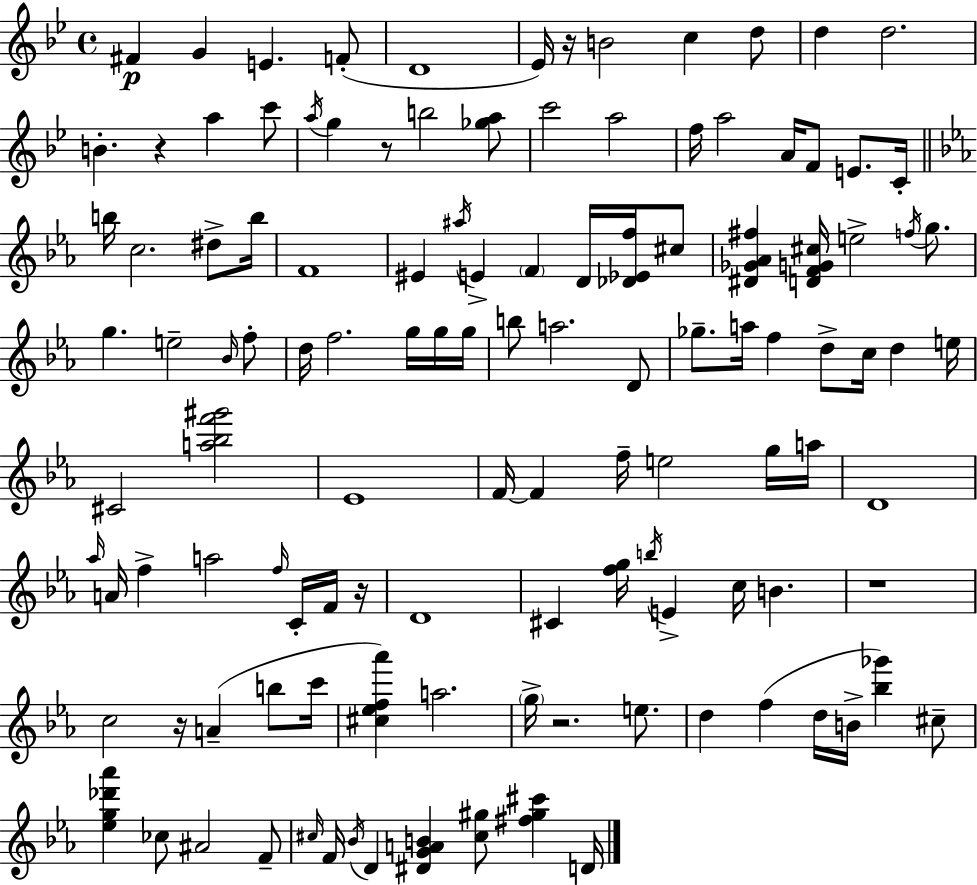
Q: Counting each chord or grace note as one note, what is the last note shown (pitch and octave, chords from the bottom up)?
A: D4